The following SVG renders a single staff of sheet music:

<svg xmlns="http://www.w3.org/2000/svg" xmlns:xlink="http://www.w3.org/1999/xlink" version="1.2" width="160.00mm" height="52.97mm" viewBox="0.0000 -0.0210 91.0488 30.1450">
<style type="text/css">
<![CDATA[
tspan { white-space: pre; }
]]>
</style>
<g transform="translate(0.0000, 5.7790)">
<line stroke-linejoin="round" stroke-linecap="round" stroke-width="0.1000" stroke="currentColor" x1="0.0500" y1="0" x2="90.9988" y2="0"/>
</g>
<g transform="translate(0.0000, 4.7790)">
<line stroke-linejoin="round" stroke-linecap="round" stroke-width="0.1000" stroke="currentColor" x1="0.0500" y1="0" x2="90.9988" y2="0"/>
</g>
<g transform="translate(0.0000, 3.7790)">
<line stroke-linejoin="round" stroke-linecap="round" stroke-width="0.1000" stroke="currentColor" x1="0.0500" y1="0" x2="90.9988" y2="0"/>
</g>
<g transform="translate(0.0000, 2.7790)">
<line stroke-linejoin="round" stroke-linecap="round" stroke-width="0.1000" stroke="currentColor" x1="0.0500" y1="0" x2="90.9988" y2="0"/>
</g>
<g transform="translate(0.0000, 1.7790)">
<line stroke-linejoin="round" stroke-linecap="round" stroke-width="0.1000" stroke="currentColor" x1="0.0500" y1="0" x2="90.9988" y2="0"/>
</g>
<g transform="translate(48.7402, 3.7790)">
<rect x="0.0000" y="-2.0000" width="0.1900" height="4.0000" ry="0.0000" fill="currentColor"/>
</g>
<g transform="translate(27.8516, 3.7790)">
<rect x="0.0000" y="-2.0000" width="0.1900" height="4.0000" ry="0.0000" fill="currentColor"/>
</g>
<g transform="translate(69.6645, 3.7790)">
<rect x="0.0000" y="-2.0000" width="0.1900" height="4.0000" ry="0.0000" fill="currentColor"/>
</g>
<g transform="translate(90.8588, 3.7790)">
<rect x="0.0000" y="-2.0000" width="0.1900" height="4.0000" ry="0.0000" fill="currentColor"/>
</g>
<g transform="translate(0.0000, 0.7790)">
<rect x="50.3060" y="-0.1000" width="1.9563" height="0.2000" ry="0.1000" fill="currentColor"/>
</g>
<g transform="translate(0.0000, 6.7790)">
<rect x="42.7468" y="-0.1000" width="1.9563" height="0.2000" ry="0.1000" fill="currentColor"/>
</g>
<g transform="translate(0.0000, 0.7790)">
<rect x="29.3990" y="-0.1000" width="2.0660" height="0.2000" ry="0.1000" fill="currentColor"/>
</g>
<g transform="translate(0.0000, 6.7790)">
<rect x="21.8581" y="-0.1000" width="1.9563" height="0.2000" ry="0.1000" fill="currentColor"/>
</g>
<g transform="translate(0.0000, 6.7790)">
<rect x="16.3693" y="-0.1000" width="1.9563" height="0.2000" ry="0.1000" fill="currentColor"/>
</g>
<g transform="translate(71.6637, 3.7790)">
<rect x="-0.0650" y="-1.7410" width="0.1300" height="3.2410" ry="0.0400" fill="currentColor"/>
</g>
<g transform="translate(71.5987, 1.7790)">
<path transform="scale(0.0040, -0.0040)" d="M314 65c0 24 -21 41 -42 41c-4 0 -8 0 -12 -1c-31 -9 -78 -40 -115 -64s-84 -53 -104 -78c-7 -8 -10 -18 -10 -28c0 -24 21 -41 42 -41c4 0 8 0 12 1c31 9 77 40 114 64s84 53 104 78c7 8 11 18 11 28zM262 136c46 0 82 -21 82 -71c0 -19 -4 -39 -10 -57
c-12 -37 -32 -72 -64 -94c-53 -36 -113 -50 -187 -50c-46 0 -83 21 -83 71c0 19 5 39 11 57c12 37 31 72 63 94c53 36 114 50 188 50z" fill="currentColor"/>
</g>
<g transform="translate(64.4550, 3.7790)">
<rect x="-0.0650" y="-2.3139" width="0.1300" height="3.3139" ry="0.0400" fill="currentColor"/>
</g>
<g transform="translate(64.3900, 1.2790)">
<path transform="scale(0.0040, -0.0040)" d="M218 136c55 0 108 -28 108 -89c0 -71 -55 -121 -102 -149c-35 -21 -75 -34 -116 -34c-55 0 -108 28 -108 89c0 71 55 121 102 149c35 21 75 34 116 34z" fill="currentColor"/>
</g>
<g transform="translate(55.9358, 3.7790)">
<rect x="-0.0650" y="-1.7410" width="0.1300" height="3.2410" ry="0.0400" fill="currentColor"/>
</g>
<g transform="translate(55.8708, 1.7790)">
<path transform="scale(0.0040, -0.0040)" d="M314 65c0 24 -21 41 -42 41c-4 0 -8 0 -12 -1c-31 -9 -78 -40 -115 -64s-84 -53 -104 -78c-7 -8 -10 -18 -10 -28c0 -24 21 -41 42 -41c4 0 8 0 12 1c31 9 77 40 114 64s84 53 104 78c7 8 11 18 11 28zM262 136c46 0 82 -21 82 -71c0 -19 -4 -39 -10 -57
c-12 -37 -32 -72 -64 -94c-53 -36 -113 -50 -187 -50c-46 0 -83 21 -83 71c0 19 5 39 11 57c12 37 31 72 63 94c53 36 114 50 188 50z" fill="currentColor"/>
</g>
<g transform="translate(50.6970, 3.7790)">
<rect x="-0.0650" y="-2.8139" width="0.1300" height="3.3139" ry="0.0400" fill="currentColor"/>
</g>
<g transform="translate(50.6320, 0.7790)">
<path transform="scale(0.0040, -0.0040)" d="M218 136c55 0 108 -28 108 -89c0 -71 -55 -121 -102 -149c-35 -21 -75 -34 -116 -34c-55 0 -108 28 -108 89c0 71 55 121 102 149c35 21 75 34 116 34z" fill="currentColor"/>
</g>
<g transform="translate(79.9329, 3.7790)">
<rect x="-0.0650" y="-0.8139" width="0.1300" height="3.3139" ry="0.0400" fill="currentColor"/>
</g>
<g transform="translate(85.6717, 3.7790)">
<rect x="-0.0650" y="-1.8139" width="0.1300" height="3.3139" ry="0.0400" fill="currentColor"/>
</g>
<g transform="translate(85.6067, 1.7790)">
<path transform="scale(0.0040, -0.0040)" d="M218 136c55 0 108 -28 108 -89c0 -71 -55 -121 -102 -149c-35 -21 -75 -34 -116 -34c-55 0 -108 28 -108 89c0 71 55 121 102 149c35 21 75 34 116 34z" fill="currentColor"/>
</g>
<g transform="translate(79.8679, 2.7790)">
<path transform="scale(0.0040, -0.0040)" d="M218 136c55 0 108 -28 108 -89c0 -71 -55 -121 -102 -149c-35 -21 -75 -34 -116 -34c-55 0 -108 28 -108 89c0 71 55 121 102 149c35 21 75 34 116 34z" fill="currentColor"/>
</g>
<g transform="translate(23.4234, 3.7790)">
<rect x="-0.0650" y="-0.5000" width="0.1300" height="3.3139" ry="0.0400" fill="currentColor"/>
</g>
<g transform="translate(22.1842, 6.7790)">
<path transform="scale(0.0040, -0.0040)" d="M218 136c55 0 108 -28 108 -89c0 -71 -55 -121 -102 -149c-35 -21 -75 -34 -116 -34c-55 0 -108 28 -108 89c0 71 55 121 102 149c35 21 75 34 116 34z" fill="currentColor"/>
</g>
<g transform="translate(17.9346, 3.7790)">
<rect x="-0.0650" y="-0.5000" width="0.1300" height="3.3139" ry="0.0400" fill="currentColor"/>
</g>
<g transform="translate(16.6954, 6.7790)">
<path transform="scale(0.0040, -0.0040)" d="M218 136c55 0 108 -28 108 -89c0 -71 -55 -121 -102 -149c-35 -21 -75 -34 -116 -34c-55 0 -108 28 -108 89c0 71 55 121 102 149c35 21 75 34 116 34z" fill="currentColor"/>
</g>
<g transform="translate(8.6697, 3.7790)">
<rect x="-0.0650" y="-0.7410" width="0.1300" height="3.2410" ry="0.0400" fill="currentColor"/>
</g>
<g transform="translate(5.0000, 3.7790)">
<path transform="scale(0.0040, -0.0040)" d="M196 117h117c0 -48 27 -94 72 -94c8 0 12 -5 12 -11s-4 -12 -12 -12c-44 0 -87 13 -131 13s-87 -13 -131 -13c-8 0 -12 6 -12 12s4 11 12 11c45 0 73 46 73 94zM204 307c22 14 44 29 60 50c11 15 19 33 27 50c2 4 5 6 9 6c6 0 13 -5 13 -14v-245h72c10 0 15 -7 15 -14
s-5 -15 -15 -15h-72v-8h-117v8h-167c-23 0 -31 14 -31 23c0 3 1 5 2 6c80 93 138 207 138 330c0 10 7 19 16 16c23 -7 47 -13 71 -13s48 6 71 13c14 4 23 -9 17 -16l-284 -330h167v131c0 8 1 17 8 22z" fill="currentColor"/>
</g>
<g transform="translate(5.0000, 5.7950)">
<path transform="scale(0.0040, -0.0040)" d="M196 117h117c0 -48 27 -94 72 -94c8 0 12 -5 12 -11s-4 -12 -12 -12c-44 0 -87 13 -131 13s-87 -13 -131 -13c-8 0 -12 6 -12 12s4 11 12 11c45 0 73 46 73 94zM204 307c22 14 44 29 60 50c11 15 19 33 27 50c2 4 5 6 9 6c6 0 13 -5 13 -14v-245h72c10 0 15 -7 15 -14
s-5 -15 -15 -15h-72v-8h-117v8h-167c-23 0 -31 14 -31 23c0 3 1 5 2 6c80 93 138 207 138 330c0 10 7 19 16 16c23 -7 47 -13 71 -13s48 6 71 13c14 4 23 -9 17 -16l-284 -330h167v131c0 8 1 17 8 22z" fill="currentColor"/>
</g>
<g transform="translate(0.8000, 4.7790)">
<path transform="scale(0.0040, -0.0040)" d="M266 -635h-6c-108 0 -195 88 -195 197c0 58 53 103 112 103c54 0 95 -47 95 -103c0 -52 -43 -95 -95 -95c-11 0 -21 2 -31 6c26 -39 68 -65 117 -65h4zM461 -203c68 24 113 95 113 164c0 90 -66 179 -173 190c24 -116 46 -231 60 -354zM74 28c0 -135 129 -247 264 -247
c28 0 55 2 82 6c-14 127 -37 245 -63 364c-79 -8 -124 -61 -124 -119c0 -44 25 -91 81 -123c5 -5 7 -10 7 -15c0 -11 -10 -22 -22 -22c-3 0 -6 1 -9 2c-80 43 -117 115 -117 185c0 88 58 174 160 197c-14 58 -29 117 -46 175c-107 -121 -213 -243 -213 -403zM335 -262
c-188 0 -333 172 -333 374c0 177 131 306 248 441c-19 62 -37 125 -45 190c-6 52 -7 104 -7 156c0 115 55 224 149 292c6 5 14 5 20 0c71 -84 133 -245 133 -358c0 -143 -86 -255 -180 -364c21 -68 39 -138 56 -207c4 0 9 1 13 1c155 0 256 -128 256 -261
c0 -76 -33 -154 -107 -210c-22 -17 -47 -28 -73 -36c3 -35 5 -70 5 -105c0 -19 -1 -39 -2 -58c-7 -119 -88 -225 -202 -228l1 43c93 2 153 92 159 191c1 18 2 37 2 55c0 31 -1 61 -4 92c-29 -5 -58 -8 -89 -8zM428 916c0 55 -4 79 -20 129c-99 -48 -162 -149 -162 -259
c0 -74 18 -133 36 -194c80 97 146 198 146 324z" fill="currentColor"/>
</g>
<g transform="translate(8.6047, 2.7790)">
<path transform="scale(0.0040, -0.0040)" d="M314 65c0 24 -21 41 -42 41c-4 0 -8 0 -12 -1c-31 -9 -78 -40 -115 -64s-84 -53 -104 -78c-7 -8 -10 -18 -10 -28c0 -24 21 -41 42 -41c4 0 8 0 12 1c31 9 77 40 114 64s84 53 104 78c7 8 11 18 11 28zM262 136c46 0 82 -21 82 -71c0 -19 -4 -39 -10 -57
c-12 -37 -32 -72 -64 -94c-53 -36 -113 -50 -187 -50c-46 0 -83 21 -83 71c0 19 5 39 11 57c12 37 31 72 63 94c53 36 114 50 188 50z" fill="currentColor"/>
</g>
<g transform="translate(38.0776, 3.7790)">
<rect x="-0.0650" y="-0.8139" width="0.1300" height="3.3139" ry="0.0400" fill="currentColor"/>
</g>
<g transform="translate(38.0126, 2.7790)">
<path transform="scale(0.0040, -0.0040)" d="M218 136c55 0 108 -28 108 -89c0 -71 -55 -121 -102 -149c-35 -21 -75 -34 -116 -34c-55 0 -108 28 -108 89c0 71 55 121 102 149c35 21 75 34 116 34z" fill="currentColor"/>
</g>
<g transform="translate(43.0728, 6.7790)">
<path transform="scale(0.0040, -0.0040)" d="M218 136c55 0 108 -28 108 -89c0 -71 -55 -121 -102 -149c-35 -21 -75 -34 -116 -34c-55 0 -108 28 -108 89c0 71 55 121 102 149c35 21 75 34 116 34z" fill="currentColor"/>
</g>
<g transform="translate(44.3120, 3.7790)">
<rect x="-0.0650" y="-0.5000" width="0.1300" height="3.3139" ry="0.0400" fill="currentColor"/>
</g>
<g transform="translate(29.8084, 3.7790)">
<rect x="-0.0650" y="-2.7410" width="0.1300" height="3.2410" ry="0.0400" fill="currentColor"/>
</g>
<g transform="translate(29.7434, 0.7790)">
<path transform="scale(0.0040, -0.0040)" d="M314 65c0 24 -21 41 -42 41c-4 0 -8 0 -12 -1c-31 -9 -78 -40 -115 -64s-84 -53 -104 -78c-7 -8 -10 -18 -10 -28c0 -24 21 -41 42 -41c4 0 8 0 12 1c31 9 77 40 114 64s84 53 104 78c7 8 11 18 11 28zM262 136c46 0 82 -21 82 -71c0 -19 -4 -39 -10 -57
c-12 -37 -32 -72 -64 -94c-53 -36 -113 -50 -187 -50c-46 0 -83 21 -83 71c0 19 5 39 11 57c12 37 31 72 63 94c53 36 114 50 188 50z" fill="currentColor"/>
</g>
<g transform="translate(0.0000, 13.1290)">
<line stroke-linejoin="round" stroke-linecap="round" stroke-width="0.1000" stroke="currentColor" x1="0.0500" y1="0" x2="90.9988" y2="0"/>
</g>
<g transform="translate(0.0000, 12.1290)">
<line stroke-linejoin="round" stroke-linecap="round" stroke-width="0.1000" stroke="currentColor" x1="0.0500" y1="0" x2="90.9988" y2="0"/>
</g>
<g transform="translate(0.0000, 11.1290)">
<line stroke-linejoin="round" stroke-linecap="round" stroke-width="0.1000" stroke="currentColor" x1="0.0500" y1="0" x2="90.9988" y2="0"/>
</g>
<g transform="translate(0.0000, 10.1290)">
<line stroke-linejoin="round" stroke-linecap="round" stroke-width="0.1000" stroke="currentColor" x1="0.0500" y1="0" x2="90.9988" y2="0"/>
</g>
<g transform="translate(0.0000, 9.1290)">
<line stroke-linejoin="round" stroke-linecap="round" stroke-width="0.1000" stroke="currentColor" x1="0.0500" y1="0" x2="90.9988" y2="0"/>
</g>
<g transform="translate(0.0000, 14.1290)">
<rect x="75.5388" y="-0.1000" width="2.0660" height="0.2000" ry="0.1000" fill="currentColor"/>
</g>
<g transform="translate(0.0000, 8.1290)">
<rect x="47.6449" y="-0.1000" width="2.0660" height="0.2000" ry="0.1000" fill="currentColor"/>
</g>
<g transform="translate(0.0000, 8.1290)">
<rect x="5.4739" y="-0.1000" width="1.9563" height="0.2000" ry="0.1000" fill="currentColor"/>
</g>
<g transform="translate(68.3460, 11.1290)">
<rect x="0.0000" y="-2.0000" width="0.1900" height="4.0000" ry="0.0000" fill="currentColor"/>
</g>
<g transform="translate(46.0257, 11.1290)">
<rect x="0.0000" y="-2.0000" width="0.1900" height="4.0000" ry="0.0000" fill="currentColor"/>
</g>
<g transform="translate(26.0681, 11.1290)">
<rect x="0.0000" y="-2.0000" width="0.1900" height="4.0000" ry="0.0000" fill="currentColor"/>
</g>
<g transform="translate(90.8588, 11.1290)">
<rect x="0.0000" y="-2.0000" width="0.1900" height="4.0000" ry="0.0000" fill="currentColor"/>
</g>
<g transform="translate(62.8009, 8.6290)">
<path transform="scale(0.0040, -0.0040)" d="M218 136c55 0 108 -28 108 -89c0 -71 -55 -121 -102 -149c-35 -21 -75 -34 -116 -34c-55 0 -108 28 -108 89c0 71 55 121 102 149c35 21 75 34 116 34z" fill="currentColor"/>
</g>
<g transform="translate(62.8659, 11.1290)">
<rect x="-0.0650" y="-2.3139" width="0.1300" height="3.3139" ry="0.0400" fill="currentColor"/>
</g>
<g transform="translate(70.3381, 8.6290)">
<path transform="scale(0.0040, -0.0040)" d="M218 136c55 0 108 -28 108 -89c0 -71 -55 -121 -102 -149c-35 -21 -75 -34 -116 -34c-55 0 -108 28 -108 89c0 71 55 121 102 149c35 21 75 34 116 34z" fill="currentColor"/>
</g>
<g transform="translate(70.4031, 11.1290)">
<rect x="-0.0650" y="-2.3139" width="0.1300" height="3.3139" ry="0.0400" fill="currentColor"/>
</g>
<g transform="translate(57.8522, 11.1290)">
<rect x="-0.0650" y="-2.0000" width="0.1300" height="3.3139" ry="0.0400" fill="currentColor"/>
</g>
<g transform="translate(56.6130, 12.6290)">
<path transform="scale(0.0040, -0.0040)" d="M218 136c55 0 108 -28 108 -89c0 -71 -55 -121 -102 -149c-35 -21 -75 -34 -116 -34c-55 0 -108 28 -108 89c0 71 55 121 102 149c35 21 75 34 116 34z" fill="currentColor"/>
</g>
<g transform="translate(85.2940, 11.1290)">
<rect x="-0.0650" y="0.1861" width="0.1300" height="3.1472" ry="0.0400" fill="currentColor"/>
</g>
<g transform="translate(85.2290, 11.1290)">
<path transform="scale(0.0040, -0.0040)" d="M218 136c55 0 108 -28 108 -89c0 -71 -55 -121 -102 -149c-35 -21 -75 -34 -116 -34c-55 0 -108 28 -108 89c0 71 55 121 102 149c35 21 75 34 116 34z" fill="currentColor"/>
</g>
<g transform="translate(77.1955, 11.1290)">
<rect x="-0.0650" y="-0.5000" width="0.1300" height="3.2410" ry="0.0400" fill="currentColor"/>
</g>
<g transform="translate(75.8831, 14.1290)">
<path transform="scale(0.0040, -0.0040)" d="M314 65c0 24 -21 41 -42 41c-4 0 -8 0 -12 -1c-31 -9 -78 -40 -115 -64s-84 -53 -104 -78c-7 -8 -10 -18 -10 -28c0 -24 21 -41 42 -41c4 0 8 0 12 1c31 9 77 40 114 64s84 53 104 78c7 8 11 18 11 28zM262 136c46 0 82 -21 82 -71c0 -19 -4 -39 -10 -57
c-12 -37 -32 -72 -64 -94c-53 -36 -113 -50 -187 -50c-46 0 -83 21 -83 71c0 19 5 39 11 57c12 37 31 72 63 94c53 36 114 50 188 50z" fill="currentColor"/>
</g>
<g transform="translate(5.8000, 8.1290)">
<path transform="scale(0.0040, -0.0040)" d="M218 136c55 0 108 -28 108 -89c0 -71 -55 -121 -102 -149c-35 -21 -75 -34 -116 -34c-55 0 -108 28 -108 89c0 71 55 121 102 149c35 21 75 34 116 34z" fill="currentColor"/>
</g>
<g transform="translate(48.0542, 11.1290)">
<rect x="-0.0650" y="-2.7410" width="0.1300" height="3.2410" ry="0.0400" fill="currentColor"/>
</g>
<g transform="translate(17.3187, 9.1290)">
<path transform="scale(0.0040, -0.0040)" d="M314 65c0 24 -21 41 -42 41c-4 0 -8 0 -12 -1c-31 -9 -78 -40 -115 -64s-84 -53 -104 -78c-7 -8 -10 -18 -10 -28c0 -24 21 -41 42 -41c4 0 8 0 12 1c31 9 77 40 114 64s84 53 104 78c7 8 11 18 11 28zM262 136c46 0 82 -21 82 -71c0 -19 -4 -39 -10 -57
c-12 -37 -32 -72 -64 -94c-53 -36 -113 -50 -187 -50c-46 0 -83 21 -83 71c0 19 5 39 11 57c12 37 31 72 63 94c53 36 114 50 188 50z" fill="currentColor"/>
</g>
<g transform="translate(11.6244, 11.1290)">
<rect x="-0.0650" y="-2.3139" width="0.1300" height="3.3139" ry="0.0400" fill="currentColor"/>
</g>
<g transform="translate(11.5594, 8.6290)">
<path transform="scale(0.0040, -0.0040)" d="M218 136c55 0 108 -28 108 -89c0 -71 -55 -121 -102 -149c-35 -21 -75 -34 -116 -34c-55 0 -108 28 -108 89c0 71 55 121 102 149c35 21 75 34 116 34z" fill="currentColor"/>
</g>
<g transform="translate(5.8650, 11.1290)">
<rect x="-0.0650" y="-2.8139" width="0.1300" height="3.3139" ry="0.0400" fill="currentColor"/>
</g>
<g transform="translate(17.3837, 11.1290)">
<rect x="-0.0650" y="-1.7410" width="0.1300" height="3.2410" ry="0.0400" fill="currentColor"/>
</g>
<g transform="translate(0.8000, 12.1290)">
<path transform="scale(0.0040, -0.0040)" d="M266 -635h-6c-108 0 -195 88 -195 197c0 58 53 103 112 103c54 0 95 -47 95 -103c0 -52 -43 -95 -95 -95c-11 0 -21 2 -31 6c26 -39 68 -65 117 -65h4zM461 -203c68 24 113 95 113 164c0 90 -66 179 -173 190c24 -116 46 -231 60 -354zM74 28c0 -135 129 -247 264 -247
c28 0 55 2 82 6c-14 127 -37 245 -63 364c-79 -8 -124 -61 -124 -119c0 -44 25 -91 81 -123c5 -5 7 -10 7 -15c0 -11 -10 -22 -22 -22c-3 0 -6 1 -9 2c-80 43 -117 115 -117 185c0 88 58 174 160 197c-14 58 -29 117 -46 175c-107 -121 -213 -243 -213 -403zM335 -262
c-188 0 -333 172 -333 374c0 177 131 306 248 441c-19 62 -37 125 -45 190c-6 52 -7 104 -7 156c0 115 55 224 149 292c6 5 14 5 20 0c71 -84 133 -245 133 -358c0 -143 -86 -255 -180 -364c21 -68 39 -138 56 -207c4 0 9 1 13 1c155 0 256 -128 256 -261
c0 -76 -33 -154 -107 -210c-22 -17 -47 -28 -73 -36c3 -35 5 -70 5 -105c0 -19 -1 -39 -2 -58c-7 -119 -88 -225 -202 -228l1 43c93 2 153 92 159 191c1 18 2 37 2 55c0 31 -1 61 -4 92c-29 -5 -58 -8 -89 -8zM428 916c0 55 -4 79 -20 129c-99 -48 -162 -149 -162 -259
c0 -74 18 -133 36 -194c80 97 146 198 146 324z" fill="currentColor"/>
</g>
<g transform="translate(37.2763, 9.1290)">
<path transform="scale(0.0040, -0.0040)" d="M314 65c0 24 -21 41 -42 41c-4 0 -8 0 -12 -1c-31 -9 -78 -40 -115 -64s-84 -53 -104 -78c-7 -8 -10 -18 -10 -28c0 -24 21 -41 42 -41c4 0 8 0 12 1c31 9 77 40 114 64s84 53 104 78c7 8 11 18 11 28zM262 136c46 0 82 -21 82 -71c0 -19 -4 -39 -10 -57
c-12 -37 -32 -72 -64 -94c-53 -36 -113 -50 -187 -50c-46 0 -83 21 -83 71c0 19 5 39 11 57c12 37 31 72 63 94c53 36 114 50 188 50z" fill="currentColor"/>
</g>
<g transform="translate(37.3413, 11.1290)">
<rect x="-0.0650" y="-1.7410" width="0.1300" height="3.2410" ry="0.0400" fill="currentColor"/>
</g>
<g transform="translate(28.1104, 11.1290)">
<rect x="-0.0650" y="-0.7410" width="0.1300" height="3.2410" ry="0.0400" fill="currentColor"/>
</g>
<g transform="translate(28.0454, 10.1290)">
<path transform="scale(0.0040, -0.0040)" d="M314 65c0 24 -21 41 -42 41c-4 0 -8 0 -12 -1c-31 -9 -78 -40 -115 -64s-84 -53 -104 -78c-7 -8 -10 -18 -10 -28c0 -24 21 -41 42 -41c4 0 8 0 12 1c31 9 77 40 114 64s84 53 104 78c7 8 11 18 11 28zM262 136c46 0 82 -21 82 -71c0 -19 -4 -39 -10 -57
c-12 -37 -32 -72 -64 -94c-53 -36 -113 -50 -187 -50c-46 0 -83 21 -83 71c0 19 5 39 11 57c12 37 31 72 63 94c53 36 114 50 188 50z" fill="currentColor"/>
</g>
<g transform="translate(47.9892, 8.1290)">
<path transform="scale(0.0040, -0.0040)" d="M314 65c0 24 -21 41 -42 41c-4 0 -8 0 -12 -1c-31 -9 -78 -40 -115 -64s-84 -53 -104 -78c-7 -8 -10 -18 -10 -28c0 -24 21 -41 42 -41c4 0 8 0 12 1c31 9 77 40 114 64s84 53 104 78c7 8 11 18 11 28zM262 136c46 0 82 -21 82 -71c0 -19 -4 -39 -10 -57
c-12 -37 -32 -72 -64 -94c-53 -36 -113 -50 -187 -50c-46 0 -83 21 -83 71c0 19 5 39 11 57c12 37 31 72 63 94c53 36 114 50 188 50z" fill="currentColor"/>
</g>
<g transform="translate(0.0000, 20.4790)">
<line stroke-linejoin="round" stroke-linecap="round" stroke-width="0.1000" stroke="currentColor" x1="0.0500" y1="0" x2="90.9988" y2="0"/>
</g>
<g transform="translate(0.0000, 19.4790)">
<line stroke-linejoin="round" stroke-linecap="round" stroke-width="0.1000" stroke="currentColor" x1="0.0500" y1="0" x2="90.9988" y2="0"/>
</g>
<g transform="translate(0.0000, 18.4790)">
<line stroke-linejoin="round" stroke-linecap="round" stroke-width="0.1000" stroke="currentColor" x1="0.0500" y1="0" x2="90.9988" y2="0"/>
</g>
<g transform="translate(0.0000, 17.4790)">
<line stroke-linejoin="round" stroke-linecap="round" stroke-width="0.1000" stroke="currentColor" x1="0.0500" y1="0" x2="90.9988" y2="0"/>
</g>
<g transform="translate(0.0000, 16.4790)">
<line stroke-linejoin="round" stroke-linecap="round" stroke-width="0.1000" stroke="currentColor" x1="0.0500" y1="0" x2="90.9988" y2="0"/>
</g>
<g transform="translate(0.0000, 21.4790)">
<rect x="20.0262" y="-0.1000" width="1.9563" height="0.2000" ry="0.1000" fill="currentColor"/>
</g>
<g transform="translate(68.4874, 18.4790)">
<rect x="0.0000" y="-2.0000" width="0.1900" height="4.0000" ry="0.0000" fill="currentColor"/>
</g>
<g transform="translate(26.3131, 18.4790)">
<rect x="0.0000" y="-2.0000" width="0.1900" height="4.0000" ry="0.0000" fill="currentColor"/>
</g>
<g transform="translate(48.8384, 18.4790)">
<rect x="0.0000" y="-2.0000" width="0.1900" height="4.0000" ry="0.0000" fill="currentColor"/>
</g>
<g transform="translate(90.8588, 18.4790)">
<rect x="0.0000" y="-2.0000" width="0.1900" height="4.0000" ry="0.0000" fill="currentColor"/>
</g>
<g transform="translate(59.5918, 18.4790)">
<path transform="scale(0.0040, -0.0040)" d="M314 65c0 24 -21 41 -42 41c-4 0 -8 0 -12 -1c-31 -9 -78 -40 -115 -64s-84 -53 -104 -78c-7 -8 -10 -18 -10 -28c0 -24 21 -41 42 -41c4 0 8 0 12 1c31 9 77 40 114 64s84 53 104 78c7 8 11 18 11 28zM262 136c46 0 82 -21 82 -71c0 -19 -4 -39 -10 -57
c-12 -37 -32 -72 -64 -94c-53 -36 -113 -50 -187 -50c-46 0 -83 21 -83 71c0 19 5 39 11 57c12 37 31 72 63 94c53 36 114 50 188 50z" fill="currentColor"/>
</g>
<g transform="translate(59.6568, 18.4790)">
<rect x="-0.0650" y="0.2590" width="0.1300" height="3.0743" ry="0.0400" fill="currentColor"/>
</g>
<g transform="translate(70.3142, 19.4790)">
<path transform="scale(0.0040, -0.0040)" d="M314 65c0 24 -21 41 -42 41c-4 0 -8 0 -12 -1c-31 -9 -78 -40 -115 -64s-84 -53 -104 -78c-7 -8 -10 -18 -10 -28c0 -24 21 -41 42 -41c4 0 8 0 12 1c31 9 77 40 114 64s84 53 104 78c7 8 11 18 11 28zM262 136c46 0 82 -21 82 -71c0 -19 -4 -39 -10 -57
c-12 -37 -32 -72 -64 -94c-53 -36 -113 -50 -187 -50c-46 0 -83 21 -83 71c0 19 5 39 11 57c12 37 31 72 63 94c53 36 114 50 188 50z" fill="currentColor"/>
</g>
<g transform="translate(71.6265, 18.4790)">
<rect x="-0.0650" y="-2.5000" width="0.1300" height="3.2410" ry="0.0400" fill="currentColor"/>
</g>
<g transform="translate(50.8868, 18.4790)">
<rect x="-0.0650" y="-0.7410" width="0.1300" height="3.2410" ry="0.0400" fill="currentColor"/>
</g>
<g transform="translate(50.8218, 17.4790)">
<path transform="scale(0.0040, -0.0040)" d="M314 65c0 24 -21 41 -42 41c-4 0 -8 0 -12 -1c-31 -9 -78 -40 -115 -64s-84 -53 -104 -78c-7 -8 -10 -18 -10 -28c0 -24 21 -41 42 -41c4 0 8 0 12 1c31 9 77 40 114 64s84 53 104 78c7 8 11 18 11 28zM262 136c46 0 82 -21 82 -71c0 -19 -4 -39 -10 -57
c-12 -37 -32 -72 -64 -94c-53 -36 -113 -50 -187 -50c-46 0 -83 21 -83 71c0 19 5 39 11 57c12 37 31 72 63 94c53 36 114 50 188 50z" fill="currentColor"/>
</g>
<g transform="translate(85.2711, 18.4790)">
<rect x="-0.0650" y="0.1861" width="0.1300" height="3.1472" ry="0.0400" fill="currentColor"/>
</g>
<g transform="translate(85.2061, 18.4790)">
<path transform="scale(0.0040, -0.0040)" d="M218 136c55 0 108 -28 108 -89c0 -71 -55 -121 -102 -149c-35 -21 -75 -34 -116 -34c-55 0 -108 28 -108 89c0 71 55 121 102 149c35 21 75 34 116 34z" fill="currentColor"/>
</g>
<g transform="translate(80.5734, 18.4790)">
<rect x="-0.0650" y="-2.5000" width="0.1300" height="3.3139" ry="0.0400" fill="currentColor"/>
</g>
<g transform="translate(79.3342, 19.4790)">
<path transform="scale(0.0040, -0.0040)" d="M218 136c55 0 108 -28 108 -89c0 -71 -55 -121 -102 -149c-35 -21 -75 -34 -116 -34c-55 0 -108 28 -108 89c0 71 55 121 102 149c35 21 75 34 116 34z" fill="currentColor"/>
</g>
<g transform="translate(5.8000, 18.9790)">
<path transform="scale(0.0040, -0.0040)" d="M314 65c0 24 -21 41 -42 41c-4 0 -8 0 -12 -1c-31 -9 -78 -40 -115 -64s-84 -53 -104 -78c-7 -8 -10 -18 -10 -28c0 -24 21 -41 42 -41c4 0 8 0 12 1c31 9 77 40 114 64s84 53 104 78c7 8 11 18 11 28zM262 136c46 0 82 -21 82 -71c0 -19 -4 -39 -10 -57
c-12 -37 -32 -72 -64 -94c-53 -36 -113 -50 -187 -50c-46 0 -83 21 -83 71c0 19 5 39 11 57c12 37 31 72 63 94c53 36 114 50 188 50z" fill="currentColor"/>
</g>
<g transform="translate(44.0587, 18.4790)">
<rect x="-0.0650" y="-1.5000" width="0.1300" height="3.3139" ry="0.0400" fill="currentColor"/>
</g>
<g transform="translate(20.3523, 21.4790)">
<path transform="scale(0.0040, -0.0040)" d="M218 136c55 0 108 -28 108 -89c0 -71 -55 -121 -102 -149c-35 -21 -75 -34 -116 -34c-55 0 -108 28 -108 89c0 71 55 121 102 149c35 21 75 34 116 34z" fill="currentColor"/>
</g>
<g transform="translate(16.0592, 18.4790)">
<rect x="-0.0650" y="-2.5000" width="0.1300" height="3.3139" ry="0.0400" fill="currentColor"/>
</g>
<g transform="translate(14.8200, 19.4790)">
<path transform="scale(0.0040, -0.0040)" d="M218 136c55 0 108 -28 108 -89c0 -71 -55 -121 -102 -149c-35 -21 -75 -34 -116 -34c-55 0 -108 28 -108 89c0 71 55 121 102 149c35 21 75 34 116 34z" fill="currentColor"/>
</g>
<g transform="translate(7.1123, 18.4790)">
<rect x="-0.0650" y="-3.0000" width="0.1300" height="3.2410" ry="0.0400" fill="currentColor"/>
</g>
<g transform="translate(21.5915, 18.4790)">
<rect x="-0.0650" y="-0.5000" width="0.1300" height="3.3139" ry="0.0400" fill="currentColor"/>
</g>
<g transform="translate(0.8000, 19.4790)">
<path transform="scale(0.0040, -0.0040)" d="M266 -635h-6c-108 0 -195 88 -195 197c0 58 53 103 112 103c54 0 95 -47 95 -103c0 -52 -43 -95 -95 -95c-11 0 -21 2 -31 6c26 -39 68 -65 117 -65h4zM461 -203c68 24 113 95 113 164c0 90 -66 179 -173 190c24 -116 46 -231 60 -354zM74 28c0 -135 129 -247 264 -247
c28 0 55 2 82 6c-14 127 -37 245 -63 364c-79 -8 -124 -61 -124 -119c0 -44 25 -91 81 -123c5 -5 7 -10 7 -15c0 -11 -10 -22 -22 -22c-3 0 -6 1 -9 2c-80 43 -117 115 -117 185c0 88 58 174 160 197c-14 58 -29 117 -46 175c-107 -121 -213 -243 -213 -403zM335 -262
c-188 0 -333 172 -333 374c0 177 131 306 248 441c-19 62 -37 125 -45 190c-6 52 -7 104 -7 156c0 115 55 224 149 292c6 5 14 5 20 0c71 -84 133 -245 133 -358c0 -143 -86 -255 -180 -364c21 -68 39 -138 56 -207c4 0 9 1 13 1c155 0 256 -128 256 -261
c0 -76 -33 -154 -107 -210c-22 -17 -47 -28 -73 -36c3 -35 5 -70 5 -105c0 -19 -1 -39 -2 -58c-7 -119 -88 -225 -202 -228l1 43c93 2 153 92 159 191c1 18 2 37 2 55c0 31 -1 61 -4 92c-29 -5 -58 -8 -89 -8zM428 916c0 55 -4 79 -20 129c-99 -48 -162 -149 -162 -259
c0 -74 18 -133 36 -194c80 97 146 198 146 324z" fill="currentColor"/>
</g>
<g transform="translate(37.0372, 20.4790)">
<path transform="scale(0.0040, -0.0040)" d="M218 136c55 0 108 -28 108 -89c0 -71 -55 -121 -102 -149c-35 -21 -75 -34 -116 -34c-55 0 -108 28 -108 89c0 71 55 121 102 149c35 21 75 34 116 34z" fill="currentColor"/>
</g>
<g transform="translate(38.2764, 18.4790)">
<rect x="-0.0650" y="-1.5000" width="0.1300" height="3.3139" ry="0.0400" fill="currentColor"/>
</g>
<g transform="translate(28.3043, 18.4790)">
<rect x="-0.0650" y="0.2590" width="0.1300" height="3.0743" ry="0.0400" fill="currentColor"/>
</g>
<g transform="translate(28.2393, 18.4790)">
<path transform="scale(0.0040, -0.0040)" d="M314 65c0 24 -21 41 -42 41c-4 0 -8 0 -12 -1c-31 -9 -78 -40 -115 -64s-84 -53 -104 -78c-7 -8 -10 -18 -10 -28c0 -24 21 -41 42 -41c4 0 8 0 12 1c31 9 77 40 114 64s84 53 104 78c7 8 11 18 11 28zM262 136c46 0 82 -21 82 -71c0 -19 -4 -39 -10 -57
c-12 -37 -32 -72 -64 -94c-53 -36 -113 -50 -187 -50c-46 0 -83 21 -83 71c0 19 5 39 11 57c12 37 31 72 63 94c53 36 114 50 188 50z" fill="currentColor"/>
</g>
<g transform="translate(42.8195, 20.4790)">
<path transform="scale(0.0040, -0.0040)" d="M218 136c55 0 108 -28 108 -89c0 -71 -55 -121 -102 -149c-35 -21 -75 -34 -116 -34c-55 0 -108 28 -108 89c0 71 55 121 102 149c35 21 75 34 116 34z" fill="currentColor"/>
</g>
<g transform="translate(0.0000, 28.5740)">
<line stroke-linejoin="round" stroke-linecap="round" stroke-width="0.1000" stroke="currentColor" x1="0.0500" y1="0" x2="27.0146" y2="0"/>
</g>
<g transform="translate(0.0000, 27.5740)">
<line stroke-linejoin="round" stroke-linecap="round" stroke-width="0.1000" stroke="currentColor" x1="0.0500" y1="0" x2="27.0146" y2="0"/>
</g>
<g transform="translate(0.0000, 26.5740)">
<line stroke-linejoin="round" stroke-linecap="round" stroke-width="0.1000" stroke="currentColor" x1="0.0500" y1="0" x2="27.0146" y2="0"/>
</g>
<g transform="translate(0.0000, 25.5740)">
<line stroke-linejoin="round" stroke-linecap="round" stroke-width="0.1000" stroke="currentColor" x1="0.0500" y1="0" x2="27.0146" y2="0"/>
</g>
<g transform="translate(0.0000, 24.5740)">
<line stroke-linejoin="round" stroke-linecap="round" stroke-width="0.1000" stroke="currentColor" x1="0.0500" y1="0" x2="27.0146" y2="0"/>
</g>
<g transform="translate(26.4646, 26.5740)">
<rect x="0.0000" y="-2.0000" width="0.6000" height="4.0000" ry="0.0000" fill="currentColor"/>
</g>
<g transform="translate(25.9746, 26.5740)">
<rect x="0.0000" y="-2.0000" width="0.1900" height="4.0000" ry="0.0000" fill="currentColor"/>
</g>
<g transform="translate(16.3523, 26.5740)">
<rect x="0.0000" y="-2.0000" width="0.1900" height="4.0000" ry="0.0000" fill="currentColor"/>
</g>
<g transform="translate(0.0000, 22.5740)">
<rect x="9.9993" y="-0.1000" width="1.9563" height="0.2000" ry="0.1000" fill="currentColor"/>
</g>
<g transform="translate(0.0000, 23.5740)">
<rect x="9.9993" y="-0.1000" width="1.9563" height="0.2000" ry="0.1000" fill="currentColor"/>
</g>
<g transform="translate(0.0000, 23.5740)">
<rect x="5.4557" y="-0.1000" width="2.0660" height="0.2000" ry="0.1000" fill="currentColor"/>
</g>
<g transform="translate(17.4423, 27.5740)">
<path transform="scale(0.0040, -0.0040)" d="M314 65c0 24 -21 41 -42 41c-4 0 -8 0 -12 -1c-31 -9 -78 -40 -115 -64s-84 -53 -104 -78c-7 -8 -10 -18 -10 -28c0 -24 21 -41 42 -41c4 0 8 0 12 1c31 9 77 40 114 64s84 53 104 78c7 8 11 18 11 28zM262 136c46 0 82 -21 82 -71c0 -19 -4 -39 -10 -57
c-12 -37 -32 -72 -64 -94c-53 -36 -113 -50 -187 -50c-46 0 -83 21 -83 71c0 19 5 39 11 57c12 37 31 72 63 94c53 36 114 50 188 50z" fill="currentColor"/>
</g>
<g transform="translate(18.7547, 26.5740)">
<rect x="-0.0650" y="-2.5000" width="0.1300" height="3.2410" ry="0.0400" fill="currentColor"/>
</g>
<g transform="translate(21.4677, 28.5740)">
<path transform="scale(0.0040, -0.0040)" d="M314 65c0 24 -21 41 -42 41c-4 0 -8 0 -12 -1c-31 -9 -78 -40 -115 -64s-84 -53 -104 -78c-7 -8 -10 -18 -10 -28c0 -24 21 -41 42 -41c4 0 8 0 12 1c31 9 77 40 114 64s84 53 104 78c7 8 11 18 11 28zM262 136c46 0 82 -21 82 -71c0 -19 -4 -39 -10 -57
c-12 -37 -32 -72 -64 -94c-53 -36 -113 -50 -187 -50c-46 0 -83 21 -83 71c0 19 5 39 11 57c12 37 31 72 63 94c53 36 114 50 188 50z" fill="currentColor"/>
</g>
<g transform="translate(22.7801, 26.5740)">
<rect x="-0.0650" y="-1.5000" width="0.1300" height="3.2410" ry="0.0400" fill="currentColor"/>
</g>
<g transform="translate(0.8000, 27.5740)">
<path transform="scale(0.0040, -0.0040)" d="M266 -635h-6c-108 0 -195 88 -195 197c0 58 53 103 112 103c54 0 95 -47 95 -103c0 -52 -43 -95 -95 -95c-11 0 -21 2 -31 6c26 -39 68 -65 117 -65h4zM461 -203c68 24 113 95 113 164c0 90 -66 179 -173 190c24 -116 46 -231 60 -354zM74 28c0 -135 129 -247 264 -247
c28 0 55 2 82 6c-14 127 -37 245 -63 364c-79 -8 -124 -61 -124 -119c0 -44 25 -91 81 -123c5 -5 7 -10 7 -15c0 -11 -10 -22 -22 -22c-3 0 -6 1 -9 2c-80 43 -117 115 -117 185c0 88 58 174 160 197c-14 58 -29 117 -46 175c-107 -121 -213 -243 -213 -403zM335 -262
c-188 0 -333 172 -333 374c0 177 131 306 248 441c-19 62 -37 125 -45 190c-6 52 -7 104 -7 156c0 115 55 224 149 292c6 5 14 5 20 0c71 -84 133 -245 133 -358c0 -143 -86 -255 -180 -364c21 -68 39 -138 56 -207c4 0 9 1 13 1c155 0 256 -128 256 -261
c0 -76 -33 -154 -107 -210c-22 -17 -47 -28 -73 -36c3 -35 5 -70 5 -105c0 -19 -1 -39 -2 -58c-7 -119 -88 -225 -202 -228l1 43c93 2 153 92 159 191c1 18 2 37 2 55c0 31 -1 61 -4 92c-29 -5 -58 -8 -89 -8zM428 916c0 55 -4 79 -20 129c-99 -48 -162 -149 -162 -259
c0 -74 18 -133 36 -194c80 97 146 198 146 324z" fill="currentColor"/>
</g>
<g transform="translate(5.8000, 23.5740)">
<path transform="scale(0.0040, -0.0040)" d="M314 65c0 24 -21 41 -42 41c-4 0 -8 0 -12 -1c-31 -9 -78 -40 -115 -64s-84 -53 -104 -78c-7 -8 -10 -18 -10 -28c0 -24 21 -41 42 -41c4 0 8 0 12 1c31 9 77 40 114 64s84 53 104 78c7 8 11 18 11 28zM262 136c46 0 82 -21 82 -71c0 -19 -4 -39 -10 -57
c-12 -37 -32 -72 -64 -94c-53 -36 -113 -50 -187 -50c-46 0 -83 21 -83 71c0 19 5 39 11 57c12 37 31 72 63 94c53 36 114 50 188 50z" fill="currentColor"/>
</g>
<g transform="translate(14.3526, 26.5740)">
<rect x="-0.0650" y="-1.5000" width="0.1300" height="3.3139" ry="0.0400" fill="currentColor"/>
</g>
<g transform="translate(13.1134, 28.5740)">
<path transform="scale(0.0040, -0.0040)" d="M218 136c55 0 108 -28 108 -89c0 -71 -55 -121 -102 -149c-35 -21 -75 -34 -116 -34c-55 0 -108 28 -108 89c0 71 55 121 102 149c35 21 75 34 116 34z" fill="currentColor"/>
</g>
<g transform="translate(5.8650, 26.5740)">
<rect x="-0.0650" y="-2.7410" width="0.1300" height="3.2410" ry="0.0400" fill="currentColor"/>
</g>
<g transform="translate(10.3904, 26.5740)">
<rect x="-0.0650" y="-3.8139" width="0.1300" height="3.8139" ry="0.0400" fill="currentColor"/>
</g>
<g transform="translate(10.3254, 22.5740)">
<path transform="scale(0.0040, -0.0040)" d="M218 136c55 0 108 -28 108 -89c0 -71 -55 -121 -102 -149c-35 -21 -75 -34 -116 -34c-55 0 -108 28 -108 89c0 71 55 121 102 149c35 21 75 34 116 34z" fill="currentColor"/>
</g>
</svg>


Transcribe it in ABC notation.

X:1
T:
M:4/4
L:1/8
K:C
d4 C2 C2 | a4 d2 C2 | a2 f4 g2 | f4 d2 f2 |
a2 g2 f4 | d4 f4 | a4 F2 g2 | g2 C4 B2 |
A4 G2 C2 | B4 E2 E2 | d4 B4 | G4 G2 B2 |
a4 c'2 E2 | G4 E4 |]